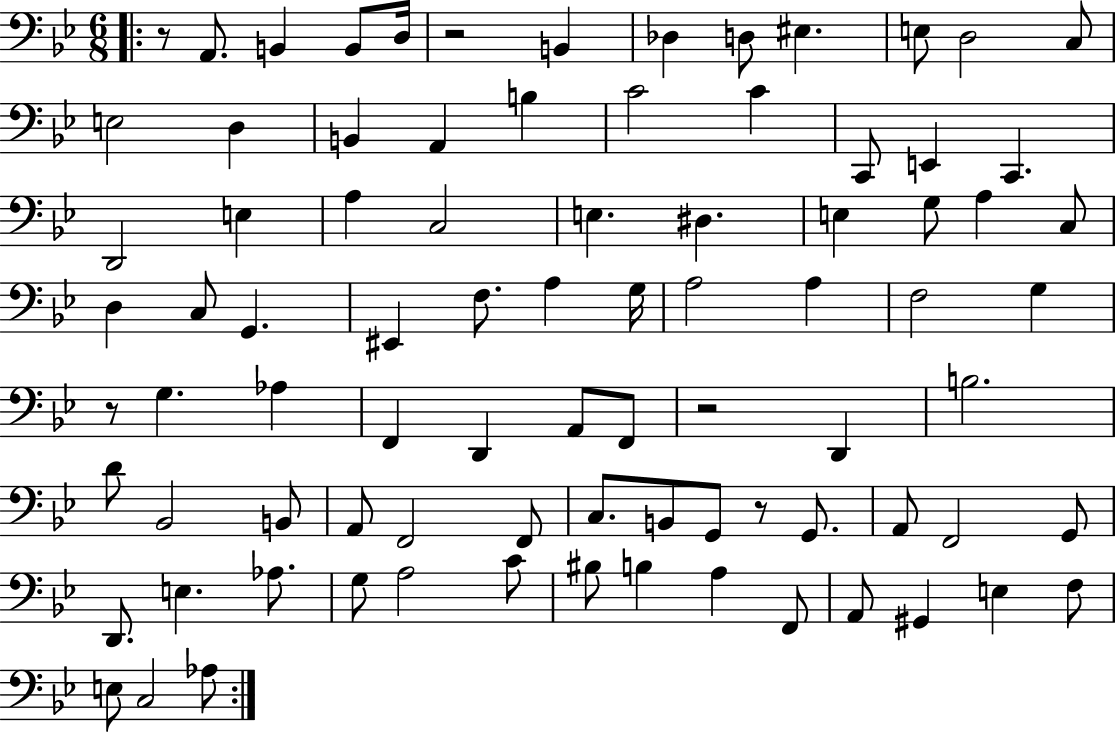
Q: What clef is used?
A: bass